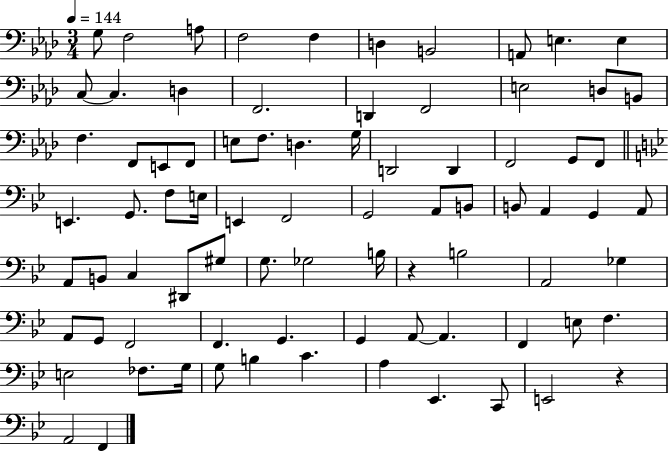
{
  \clef bass
  \numericTimeSignature
  \time 3/4
  \key aes \major
  \tempo 4 = 144
  g8 f2 a8 | f2 f4 | d4 b,2 | a,8 e4. e4 | \break c8~ c4. d4 | f,2. | d,4 f,2 | e2 d8 b,8 | \break f4. f,8 e,8 f,8 | e8 f8. d4. g16 | d,2 d,4 | f,2 g,8 f,8 | \break \bar "||" \break \key bes \major e,4. g,8. f8 e16 | e,4 f,2 | g,2 a,8 b,8 | b,8 a,4 g,4 a,8 | \break a,8 b,8 c4 dis,8 gis8 | g8. ges2 b16 | r4 b2 | a,2 ges4 | \break a,8 g,8 f,2 | f,4. g,4. | g,4 a,8~ a,4. | f,4 e8 f4. | \break e2 fes8. g16 | g8 b4 c'4. | a4 ees,4. c,8 | e,2 r4 | \break a,2 f,4 | \bar "|."
}